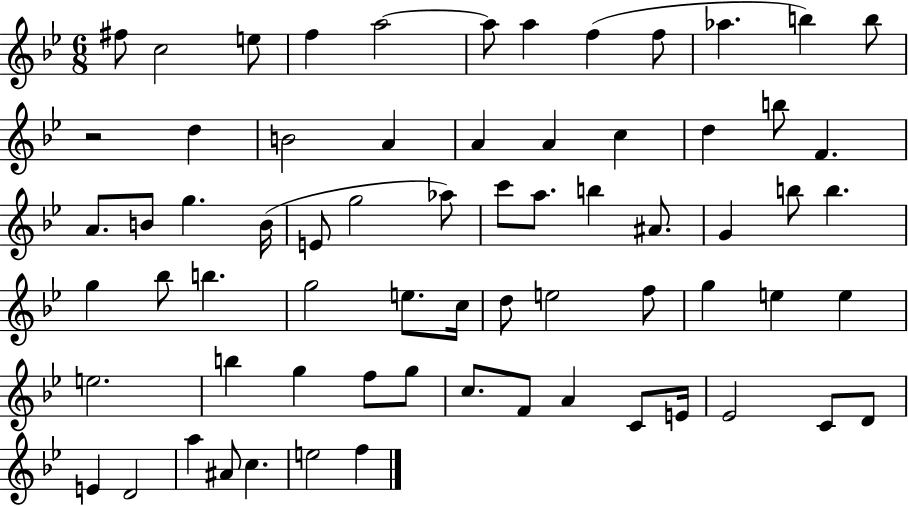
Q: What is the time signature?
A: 6/8